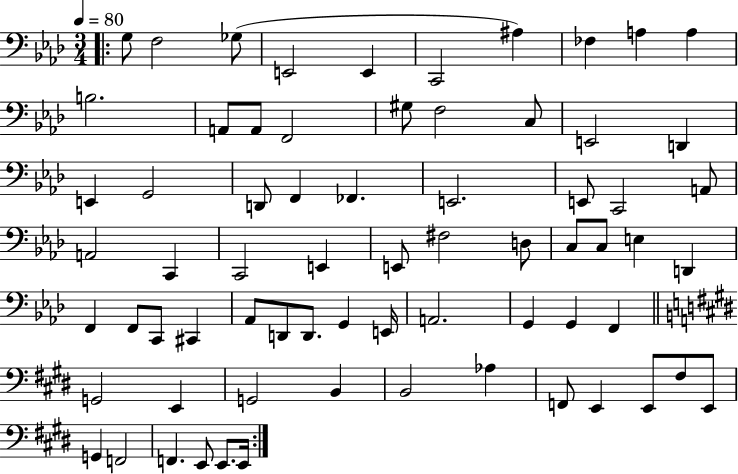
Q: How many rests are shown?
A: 0